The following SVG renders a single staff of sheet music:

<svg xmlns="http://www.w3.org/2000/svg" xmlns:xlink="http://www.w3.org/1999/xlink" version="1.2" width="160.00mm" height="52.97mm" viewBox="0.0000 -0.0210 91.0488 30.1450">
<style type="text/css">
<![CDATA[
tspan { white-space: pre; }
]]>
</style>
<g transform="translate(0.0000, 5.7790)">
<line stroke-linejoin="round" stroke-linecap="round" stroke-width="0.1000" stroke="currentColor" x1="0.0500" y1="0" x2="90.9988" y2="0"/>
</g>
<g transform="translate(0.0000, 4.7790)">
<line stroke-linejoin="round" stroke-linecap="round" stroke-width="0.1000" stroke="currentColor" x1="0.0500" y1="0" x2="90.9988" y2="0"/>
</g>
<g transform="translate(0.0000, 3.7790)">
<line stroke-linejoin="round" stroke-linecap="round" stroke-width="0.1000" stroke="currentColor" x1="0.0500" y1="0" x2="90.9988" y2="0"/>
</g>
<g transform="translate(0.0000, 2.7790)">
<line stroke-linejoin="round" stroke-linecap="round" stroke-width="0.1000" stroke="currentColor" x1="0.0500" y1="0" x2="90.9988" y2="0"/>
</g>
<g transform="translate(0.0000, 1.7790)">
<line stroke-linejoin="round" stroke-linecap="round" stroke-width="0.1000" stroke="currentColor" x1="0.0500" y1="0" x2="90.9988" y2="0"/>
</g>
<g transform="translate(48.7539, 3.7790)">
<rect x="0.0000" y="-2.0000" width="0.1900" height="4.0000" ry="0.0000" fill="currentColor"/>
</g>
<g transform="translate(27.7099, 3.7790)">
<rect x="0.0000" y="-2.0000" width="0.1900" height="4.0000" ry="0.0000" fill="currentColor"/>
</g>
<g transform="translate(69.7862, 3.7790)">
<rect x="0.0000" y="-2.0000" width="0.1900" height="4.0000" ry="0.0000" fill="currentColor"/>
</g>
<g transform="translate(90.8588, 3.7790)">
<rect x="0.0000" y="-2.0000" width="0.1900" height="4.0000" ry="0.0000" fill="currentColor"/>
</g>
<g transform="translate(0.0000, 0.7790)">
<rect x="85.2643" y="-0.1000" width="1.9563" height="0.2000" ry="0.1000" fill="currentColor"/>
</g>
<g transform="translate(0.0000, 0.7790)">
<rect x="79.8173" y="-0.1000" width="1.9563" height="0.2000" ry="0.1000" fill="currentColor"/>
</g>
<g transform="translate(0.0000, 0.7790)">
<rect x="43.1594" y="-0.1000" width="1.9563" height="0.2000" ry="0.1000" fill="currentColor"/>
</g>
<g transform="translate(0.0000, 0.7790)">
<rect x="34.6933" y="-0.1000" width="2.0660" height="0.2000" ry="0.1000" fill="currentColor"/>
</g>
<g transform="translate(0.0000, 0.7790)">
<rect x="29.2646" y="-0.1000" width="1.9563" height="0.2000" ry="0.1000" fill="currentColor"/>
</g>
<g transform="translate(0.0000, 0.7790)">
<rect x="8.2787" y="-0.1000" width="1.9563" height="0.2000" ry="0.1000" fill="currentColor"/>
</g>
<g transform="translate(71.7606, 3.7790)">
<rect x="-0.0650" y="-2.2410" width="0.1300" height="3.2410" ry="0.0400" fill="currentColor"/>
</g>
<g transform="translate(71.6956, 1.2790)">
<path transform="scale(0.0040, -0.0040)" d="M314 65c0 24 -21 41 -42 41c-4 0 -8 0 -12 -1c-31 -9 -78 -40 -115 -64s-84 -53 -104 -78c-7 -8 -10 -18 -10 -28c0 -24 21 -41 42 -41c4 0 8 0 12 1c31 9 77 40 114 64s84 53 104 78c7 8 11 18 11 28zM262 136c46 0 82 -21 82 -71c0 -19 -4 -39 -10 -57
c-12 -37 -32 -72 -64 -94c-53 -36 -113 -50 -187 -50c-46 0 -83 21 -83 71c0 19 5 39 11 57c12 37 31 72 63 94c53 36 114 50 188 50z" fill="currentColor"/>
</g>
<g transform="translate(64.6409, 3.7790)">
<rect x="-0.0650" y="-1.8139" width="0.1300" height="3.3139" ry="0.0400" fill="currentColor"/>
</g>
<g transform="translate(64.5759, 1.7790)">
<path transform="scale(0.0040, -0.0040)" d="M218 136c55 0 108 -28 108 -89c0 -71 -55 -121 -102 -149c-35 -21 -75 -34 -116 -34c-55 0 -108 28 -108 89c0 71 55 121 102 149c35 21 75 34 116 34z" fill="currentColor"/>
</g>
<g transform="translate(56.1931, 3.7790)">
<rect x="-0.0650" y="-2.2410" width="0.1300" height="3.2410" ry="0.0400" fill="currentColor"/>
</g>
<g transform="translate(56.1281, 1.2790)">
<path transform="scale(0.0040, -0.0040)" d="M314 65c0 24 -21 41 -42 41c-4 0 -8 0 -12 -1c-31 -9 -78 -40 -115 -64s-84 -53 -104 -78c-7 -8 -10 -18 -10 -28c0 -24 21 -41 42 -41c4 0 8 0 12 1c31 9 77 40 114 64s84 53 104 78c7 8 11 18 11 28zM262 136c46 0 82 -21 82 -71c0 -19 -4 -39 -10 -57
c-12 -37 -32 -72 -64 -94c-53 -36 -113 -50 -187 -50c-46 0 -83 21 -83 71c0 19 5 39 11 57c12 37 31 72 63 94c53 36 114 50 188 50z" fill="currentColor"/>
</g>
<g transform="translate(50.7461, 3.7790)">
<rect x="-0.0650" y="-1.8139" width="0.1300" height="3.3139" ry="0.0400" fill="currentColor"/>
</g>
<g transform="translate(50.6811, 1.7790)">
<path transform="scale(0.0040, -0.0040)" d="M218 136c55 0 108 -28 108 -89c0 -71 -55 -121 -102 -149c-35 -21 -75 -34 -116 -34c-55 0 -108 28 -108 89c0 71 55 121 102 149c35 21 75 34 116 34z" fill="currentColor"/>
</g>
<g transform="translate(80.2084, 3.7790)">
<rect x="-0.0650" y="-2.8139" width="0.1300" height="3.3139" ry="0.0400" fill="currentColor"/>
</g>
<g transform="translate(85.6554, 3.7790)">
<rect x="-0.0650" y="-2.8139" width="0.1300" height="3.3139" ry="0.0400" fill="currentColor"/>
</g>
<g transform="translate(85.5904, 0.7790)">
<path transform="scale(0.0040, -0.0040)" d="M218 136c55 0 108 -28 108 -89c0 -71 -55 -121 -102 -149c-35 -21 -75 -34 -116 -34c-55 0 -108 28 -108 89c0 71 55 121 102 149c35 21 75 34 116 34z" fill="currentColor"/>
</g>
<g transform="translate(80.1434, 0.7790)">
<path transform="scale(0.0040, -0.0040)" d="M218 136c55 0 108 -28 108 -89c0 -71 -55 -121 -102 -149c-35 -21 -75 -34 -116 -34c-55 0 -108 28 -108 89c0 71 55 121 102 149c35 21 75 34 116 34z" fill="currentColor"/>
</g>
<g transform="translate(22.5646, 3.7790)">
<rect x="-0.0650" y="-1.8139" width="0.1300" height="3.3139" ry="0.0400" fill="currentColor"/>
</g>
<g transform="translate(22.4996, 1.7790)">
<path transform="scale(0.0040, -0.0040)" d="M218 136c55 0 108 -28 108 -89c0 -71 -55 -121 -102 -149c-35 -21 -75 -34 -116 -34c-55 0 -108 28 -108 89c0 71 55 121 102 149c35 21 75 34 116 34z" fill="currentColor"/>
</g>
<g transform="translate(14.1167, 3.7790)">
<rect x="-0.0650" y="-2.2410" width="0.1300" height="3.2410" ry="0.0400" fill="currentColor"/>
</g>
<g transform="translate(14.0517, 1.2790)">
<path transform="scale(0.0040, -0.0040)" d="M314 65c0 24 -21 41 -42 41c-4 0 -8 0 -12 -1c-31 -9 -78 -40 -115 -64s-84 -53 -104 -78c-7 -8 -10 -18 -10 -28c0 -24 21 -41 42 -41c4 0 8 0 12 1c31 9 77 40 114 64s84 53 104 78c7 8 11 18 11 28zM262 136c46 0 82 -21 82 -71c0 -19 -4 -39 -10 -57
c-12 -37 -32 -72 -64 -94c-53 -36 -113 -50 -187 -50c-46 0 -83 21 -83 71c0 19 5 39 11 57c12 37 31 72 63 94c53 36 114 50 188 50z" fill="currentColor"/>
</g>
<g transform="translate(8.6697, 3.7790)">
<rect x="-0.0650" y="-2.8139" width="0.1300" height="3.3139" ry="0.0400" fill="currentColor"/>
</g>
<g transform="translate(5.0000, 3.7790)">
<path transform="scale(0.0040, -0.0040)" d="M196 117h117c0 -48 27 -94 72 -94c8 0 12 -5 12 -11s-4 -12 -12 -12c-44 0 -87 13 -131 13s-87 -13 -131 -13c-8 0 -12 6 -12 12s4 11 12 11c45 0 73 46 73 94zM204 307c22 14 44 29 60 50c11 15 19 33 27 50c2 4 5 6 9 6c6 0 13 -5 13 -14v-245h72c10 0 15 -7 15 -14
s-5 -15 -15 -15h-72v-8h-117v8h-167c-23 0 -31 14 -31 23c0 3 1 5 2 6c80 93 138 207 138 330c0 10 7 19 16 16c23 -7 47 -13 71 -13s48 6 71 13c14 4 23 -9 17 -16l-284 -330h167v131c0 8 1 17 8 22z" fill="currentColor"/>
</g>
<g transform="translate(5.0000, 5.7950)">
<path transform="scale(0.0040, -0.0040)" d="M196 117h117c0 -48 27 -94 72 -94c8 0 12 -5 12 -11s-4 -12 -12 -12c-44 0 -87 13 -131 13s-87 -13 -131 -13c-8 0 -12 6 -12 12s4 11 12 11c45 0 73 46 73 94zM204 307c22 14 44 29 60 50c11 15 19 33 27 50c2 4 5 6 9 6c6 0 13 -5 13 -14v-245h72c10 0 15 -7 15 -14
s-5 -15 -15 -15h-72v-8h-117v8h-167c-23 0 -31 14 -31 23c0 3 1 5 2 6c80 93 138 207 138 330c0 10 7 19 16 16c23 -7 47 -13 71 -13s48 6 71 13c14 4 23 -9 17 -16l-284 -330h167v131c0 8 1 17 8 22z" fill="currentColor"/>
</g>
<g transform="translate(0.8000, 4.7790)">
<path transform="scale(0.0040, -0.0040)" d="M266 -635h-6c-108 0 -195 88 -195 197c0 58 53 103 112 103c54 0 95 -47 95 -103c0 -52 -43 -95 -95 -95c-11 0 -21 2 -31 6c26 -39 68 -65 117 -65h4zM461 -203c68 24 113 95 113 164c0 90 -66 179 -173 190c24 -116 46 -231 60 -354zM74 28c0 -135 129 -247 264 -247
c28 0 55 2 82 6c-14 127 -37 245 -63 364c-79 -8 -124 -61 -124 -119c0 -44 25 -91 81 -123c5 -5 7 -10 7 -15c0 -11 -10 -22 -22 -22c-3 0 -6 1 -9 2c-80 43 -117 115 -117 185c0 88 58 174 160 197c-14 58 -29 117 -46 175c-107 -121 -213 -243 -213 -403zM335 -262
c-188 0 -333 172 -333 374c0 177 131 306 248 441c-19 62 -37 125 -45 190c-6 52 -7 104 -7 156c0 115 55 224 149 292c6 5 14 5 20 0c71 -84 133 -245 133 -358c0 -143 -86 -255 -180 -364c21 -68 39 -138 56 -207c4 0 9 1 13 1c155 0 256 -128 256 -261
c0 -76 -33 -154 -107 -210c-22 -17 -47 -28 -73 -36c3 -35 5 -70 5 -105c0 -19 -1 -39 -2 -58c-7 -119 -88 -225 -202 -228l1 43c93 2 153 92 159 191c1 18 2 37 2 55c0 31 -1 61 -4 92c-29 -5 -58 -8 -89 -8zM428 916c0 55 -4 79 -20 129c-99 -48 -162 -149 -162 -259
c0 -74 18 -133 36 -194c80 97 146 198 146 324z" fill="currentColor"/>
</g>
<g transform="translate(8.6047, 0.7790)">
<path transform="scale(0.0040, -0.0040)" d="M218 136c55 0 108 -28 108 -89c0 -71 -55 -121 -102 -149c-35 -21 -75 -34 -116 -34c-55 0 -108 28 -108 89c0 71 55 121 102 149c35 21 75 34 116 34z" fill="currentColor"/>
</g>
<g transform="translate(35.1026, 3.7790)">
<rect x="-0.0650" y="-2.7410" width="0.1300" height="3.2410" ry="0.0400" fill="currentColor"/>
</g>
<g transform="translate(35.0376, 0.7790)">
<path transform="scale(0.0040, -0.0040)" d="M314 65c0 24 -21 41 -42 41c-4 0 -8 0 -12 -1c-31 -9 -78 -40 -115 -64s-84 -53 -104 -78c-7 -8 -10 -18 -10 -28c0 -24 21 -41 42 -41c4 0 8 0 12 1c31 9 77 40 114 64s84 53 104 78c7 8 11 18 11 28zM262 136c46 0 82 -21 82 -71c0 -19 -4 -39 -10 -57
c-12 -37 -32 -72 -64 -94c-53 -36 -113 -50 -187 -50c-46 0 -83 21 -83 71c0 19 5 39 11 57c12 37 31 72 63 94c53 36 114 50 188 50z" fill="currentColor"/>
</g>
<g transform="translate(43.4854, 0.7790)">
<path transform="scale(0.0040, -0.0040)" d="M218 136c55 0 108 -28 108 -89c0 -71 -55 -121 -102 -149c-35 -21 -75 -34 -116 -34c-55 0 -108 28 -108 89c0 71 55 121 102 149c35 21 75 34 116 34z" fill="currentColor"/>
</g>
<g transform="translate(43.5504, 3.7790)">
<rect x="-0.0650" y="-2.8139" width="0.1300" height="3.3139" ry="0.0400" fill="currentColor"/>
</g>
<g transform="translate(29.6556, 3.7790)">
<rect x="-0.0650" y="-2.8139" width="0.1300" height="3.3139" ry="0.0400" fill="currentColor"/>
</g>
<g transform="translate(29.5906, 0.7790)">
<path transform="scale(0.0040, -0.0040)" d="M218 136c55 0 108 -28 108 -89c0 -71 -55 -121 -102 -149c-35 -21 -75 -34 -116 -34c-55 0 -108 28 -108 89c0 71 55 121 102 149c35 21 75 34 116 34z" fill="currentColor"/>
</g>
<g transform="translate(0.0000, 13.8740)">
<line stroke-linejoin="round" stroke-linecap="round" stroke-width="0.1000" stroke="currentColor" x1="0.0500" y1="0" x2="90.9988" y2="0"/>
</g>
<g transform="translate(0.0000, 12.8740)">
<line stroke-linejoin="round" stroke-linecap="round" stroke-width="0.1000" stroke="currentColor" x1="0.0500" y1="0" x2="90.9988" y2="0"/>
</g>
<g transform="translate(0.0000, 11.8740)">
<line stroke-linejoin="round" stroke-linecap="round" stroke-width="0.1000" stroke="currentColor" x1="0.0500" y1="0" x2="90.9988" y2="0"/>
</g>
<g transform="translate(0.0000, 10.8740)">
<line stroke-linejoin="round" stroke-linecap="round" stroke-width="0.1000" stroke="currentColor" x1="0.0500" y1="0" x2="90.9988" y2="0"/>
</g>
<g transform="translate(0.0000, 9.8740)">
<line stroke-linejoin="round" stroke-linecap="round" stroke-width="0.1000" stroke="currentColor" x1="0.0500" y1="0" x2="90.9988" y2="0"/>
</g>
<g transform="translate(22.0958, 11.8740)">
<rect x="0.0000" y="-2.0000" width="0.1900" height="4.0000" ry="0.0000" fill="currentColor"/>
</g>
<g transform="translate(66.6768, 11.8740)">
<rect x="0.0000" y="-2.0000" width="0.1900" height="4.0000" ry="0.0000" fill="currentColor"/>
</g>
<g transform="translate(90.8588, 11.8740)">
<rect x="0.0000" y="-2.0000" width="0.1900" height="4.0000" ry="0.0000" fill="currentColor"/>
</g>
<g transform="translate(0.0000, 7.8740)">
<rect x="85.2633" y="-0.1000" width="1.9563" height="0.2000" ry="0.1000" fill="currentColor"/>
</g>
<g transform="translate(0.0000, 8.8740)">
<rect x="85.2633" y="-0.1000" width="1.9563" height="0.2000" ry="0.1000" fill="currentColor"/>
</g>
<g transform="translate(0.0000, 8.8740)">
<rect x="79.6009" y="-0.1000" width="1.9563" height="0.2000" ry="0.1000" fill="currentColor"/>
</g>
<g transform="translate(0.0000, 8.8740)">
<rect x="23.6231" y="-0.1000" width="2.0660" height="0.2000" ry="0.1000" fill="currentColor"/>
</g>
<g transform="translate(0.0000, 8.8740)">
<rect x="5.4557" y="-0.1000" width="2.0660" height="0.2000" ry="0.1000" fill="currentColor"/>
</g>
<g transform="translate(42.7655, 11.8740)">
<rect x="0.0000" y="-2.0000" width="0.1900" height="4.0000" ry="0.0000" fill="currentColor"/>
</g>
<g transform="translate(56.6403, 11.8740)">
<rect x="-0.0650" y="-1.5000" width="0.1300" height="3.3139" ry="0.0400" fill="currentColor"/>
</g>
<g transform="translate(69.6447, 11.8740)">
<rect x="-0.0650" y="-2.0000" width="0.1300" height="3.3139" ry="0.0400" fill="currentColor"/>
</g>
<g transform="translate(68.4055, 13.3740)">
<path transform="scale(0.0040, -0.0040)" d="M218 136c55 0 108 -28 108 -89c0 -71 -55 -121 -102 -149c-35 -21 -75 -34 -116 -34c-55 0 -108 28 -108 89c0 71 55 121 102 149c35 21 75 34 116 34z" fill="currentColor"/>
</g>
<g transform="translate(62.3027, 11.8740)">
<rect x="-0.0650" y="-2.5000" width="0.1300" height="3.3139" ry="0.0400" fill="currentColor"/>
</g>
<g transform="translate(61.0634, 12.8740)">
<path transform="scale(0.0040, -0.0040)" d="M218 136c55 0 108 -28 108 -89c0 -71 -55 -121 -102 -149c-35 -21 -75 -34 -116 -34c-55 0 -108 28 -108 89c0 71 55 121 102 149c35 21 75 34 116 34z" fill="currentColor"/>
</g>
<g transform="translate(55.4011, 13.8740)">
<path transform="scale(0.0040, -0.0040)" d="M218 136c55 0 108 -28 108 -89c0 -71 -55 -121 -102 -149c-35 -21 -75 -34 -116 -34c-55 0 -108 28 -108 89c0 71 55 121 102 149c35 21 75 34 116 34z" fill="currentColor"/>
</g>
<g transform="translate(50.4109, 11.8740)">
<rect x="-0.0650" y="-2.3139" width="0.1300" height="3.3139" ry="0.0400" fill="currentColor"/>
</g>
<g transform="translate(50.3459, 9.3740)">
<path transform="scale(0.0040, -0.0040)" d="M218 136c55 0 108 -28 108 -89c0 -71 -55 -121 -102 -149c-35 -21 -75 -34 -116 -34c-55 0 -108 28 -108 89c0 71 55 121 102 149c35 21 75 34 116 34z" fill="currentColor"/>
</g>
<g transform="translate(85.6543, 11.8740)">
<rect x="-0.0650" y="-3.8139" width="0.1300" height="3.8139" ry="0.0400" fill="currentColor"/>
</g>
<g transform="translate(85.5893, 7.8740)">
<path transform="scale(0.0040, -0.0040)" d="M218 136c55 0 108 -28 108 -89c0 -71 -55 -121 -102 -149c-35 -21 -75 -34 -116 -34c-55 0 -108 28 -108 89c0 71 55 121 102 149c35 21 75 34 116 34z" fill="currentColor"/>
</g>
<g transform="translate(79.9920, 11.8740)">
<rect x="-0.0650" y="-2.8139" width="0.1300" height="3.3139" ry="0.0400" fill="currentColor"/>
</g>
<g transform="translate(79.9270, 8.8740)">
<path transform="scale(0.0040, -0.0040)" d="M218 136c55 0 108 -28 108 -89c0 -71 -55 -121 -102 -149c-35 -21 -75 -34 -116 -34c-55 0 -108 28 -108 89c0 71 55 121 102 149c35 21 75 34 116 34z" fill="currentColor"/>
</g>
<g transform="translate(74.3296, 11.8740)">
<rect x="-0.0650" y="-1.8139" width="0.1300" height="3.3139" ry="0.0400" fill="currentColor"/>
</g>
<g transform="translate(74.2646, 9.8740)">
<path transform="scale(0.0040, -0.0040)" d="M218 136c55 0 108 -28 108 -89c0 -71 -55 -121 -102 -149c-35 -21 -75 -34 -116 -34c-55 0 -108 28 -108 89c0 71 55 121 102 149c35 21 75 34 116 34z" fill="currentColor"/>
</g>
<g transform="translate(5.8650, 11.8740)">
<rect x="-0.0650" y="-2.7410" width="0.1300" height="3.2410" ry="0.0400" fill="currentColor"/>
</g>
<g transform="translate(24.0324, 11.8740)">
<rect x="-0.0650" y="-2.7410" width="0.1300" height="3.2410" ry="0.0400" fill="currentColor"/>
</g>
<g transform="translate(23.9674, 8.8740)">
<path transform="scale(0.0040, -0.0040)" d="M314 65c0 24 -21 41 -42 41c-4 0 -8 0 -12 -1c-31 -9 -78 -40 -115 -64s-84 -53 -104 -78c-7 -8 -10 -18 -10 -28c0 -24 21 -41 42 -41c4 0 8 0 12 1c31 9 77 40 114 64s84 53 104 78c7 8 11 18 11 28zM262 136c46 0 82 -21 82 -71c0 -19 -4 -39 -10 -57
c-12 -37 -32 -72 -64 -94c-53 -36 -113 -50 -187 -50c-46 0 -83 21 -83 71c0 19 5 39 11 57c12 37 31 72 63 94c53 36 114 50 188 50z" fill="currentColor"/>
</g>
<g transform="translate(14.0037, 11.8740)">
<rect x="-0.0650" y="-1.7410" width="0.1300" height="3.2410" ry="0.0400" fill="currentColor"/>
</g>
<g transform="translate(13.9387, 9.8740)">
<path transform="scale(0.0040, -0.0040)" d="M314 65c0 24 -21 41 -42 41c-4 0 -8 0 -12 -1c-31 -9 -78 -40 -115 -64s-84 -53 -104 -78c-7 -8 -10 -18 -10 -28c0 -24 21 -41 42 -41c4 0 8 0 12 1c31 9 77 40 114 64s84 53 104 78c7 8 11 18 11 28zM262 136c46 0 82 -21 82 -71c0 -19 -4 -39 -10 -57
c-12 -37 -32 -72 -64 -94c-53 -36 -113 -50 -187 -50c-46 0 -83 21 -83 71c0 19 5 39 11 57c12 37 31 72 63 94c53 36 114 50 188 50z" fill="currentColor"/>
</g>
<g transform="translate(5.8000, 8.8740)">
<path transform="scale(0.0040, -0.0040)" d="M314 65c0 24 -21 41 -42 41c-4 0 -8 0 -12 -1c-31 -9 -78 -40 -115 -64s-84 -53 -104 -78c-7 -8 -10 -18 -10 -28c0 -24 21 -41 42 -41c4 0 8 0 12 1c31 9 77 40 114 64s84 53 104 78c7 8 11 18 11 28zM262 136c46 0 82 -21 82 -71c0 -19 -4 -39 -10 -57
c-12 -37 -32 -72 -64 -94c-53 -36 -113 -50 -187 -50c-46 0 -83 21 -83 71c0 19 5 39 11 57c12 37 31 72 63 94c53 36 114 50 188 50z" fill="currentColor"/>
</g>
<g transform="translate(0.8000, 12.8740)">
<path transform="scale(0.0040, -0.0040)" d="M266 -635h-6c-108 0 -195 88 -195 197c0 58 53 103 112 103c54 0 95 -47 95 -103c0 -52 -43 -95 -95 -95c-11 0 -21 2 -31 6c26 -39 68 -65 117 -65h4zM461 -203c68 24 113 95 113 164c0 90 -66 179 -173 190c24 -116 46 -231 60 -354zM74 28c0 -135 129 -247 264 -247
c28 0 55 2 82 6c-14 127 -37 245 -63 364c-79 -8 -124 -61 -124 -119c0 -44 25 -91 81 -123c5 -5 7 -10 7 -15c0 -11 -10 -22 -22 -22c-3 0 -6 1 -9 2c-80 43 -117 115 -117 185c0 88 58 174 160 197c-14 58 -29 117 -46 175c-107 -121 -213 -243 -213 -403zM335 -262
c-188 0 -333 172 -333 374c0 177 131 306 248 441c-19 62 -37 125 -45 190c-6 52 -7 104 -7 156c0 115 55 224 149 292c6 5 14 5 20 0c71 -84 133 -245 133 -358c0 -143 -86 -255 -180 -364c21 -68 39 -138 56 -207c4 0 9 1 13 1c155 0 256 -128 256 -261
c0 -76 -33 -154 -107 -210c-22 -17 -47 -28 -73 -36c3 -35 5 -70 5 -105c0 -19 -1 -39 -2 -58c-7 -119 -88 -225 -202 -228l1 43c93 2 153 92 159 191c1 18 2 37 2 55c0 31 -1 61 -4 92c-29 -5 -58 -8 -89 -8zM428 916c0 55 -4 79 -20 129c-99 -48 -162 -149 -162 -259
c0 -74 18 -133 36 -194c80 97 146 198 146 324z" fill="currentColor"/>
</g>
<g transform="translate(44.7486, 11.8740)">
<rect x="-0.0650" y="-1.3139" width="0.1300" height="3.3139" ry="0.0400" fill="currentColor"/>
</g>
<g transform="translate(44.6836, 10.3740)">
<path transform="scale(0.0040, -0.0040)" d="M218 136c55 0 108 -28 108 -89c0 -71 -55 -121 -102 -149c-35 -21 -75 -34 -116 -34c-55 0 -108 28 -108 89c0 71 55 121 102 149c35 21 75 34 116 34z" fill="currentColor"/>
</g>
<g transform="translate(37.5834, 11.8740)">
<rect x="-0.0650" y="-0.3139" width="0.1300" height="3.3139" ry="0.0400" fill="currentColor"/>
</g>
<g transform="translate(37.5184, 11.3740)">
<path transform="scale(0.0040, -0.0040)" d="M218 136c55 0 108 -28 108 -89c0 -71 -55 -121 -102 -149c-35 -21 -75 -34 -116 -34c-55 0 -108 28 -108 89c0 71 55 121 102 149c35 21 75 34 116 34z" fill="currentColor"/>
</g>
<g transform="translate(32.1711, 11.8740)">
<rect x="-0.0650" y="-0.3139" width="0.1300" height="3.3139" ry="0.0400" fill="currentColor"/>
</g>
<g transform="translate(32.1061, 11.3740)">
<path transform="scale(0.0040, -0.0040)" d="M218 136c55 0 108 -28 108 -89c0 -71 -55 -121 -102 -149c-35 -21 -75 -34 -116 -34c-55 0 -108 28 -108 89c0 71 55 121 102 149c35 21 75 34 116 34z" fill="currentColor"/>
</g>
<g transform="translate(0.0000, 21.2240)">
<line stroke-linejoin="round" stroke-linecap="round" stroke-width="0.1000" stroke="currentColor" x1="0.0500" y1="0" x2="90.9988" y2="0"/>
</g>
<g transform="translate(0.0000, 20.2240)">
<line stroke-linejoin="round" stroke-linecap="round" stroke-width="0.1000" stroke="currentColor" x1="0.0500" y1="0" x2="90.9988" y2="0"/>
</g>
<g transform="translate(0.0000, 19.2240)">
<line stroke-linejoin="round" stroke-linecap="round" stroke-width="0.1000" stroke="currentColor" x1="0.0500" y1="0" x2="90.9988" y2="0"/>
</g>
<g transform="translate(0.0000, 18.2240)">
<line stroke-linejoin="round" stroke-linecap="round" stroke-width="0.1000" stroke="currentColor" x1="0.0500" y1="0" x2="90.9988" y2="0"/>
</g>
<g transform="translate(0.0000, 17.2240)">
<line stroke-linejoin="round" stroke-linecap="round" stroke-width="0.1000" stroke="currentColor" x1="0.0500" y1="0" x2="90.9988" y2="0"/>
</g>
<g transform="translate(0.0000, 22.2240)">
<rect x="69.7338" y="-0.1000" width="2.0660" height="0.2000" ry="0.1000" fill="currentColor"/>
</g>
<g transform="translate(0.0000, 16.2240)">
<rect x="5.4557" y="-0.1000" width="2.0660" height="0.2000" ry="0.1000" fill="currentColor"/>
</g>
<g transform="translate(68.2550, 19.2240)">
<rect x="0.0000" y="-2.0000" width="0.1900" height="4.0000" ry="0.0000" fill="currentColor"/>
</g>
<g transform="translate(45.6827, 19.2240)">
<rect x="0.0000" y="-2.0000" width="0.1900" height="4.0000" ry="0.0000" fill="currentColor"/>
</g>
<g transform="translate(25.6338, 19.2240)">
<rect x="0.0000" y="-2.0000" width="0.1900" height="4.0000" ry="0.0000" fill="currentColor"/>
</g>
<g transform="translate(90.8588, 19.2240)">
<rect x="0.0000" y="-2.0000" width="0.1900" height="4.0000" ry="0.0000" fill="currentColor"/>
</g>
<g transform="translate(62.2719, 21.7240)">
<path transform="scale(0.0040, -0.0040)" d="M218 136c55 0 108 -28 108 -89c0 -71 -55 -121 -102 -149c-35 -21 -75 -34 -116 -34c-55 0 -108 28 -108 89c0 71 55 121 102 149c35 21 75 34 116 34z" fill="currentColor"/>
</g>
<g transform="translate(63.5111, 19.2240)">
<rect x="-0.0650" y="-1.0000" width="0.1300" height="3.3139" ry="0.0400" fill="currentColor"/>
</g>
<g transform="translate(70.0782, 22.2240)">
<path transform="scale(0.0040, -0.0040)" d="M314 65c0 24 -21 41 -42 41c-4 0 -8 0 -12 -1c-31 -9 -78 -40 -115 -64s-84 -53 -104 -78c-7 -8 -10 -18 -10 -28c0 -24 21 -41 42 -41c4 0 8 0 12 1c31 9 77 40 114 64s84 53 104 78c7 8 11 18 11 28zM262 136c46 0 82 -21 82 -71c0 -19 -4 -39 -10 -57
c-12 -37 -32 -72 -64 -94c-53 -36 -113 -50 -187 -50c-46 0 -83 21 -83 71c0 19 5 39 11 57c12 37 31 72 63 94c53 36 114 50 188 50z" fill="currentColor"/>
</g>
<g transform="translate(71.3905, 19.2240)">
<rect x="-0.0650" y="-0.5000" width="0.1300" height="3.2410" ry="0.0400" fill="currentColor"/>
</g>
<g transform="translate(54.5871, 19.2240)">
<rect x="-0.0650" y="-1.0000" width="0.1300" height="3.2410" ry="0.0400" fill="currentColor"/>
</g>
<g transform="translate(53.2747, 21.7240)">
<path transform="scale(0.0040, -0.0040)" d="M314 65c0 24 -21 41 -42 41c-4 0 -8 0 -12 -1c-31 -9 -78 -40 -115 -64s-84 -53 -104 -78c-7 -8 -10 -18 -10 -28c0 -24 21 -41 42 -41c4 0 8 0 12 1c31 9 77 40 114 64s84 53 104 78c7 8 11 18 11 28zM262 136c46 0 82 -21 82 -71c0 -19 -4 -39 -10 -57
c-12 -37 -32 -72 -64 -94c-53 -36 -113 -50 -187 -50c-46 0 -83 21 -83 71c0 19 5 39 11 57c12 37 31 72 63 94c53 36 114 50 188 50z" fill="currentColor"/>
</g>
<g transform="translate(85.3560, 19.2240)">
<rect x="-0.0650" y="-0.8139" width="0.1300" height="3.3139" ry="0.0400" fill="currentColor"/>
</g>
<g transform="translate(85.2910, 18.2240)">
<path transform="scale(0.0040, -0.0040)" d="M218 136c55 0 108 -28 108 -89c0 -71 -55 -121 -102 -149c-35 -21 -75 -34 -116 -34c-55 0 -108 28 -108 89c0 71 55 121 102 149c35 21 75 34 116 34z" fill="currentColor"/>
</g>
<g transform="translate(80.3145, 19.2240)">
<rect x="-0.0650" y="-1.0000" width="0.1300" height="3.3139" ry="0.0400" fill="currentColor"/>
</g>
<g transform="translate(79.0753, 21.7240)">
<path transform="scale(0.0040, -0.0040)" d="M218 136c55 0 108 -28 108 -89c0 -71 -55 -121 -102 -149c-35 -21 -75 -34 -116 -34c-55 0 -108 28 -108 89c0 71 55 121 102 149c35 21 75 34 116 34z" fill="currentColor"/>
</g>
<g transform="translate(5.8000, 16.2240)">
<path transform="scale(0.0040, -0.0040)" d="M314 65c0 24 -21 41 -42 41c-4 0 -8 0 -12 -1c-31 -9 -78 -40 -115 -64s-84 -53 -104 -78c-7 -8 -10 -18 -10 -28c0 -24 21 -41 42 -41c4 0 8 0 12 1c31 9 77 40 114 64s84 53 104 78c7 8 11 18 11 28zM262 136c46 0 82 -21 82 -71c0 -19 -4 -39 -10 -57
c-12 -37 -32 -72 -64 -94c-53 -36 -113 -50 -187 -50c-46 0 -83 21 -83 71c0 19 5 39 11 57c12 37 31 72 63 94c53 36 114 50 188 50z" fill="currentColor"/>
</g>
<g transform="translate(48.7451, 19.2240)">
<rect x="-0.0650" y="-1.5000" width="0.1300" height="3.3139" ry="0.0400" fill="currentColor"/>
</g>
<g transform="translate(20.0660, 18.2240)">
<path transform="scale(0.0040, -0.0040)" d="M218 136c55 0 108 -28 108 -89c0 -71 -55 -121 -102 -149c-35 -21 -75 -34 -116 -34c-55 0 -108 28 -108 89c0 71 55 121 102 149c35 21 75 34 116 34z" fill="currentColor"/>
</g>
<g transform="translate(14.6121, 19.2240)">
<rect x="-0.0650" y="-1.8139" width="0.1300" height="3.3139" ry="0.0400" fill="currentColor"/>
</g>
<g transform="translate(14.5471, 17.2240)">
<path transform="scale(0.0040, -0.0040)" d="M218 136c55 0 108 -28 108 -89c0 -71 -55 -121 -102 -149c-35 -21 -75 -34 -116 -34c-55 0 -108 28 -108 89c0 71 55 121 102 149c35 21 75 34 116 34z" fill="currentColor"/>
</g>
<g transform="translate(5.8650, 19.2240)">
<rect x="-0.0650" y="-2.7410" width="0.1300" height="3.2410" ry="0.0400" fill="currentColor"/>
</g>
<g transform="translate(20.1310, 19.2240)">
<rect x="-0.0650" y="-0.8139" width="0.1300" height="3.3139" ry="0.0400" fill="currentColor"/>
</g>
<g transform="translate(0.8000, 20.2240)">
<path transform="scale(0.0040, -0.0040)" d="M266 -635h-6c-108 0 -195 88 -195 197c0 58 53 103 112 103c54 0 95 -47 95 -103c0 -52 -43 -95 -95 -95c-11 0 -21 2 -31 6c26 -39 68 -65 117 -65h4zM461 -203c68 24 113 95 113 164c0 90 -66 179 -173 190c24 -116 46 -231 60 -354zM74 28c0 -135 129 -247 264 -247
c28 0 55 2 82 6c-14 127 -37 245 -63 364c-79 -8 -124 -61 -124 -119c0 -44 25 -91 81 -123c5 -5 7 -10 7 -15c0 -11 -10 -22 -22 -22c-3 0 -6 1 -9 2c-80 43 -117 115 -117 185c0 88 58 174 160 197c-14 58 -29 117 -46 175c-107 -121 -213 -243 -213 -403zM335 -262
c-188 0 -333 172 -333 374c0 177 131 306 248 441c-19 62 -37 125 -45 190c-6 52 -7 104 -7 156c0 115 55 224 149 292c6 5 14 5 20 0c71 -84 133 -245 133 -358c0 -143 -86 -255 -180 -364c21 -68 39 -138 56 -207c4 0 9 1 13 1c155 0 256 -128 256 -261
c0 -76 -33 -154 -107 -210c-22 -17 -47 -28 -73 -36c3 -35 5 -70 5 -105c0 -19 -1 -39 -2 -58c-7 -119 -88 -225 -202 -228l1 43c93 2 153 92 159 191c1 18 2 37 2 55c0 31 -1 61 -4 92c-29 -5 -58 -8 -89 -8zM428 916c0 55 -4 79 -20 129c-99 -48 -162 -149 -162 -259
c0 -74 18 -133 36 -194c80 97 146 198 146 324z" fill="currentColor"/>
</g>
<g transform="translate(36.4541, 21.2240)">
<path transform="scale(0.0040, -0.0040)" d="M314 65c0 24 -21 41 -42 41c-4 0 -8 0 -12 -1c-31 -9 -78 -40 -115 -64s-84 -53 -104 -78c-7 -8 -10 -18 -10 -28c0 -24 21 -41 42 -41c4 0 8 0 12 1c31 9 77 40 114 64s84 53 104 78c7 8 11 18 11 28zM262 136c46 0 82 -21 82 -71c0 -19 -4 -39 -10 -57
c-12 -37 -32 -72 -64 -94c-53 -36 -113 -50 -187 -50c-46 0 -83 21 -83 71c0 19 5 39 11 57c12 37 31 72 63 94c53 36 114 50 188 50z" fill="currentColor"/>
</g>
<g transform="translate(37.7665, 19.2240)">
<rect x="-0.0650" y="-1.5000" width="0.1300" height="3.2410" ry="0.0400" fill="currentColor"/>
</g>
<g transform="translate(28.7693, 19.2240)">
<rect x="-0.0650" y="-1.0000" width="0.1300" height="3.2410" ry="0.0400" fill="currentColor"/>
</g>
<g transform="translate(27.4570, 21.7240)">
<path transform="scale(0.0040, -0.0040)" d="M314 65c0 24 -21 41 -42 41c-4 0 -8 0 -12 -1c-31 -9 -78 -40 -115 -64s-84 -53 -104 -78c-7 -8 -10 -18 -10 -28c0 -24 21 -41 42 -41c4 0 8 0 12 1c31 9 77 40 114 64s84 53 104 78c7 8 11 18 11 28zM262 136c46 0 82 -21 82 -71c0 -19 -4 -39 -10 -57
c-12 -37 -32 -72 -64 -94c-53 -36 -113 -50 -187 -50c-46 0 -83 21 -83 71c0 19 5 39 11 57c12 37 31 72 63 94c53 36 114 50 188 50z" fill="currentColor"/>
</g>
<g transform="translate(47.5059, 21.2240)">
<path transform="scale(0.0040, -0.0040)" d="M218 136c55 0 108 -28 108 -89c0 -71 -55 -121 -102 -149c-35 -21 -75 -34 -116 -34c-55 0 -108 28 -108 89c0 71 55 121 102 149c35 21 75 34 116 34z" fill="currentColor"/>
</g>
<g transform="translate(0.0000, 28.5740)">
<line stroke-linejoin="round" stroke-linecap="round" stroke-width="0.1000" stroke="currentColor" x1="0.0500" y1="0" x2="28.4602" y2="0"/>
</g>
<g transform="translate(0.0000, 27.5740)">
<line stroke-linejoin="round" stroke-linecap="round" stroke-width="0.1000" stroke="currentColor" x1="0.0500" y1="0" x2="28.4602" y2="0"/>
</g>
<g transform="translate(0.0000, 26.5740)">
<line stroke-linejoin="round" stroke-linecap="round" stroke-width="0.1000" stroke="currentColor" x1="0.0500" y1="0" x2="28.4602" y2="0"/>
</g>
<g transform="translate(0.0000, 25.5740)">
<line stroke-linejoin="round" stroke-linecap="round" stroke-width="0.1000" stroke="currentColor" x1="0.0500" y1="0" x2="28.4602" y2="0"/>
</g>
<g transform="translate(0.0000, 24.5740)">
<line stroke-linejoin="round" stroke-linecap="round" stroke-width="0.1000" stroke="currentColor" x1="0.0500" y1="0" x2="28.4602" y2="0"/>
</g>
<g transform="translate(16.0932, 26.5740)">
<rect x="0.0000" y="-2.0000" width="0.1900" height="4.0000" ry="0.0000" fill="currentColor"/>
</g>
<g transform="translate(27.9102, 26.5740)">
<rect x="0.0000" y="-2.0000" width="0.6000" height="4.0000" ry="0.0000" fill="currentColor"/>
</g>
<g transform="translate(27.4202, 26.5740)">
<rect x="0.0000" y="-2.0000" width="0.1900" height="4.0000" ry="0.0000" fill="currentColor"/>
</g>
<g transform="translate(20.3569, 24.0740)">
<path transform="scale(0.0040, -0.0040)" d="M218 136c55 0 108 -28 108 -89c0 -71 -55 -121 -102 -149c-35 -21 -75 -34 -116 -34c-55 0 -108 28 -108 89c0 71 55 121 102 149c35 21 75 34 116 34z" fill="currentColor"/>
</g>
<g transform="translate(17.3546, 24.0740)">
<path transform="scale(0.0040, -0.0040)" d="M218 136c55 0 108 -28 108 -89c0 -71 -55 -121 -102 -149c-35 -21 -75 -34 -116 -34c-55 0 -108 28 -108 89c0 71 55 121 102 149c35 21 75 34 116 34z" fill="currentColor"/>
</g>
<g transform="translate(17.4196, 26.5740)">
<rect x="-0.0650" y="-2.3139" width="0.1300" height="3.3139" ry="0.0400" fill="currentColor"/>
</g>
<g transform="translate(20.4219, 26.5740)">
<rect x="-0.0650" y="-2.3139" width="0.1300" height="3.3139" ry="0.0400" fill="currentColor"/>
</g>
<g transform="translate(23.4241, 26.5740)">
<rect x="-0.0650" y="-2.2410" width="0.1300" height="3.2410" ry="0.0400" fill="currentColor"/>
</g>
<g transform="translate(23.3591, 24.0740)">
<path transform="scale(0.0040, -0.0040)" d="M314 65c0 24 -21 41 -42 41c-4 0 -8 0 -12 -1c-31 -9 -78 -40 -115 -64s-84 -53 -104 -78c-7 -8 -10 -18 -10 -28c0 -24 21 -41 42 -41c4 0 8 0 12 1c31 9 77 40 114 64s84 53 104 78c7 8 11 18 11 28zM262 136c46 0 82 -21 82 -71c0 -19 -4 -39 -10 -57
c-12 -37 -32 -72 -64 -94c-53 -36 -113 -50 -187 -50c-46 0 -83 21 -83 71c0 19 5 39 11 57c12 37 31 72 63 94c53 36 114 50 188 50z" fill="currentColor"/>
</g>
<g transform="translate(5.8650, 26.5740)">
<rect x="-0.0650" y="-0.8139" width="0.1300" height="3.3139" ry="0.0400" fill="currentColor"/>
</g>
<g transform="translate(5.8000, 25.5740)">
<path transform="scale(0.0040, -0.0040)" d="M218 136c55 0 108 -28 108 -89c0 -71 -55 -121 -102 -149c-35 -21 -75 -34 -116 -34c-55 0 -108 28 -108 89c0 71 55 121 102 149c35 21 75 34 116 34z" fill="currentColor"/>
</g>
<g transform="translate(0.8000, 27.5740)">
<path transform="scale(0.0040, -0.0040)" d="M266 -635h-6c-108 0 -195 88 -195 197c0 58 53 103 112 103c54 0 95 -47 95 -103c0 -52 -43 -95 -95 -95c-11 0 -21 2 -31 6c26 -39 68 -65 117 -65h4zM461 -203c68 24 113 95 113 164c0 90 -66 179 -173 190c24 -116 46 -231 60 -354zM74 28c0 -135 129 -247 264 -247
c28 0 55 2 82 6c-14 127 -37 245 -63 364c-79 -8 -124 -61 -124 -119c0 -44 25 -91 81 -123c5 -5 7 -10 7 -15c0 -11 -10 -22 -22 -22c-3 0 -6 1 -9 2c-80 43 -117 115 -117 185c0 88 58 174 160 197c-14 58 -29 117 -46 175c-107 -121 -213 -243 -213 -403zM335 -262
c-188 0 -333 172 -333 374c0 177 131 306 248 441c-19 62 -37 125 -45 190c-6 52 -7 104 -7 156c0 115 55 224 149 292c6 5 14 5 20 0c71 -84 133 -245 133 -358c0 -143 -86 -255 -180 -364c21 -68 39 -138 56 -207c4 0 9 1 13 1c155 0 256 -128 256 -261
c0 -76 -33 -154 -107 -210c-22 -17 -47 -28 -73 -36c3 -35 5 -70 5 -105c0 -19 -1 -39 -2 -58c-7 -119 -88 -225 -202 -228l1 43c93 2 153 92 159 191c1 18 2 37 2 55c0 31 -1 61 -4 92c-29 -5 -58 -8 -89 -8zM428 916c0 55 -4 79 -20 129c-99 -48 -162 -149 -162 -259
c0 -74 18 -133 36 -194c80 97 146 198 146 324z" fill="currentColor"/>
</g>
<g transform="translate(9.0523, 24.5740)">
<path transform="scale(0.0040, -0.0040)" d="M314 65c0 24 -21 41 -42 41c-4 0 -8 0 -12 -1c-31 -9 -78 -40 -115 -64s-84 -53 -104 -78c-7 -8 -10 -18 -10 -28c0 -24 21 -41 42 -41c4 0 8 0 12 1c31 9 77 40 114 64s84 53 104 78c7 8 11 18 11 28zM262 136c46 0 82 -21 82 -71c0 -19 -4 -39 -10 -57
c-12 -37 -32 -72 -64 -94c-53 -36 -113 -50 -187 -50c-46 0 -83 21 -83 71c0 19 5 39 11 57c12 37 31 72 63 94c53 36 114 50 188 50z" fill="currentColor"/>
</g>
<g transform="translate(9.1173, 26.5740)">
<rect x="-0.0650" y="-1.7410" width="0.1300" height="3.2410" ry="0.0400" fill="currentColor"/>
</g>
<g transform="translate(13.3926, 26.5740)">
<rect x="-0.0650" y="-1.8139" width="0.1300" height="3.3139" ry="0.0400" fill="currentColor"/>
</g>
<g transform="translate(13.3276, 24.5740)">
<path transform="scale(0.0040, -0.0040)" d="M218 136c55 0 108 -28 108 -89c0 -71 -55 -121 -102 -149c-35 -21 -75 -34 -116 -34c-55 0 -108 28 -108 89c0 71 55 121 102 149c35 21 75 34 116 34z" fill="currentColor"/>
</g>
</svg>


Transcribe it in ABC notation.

X:1
T:
M:4/4
L:1/8
K:C
a2 g4 f2 | a2 a4 a2 | f2 g4 f2 | g4 a2 a2 |
a4 f4 | a4 c2 c2 | e2 g2 E2 G2 | F2 f2 a2 c'2 |
a4 f2 d2 | D4 E4 | E2 D4 D2 | C4 D2 d2 |
d2 f4 f2 | g2 g2 g4 |]